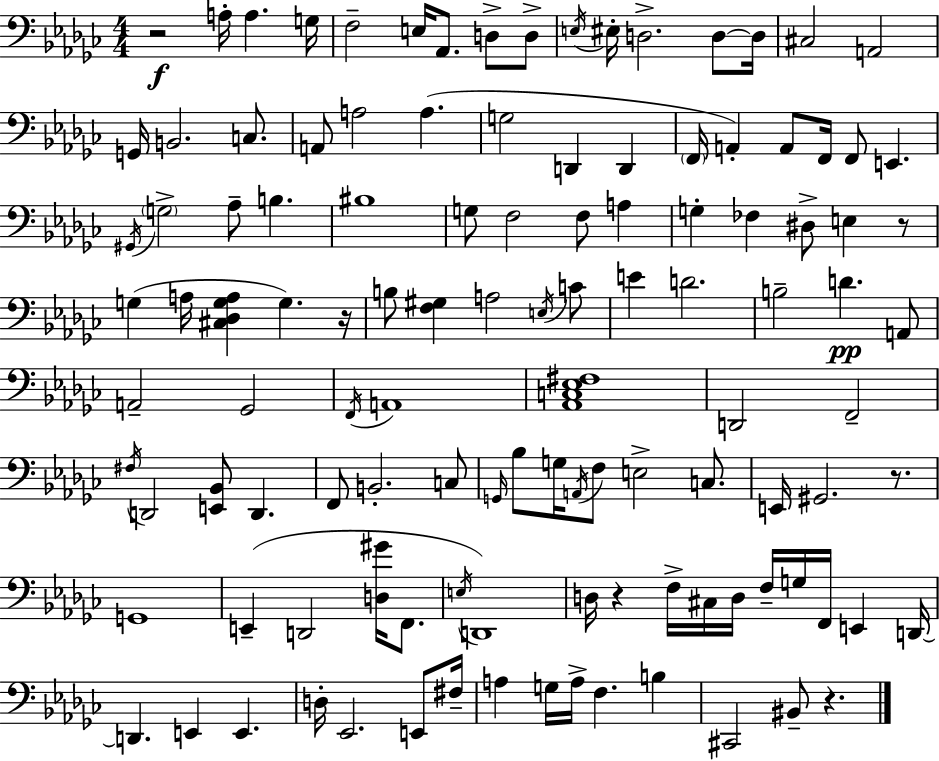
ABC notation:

X:1
T:
M:4/4
L:1/8
K:Ebm clef=bass
!f!z4 .=A,/2 =A,3 =G,/2 | !tenuto!F,4 =E,/2 A,,3/2 !accent!=D, !accent!=D, | {/=E,/2} .^E,/2 !accent!=D,6 =D,- =D,/2 | ^C,4 =A,,4 |
=G,,/2 =B,,6 =C,3/2 | =A,, =A,4 (=A,3 | =G,4 =D,,2 =D,,2 | F,,/2 .=A,,2) =A,, F,,/2 F,, =E,,3 |
{/^G,,/2} !accent!=G,4 !tenuto!A, =B,3 | ^B,8 | =G, F,4 F, =A,2 | .=G,2 _F,2 !accent!^D, =E,2 z |
(=G,2 =A,/2 [^C,D,=G,=A,]2 =G,3) z/2 | =B, [F,^G,]2 =A,4 {/=E,/2} =C | =E2 =D6 | !tenuto!=B,4 !pp!=D3 =A,, |
!tenuto!=A,,4 G,,4 | {/F,,/2} =A,,8 | [A,,=C,E,^F,]8 | =D,,4 !tenuto!F,,4 |
{/^F,/2} =D,,4 [=E,,B,,] =D,,3 | F,, .=B,,6 =C, | {=G,,/2} B, =G,/2 {/=A,,/2} F, !accent!=E,4 =C,3/2 | =E,,/2 ^G,,6 z3/2 |
=G,,8 | (!tenuto!=E,,2 =D,,4 [=D,^G]/2 F,,3/2 | {/=E,/2} =D,,8) | =D,/2 z2 !accent!F,/2 ^C,/2 =D,/2 !tenuto!F,/2 =G,/2 F,,/2 =E,,2 =D,,/2- |
=D,,3 =E,,2 =E,,3 | .=D,/2 E,,6 =E,, !tenuto!^F,/2 | =A,2 =G,/2 !accent!=A,/2 F,3 =B,2 | ^C,,4 !tenuto!^B,, z3 |]